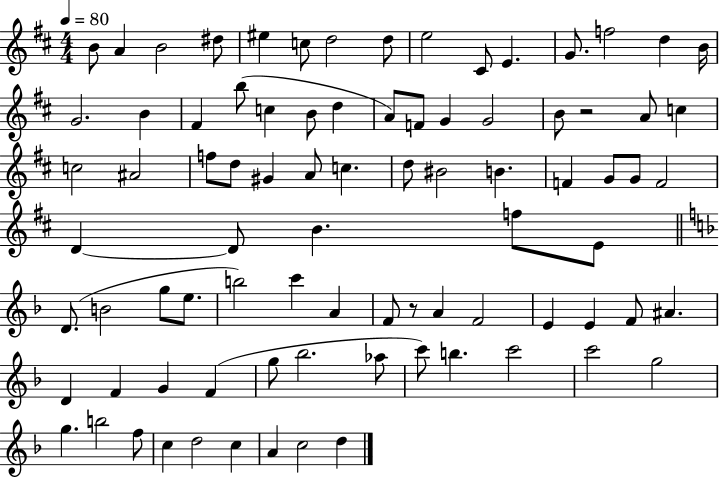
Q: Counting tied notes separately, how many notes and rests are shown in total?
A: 85